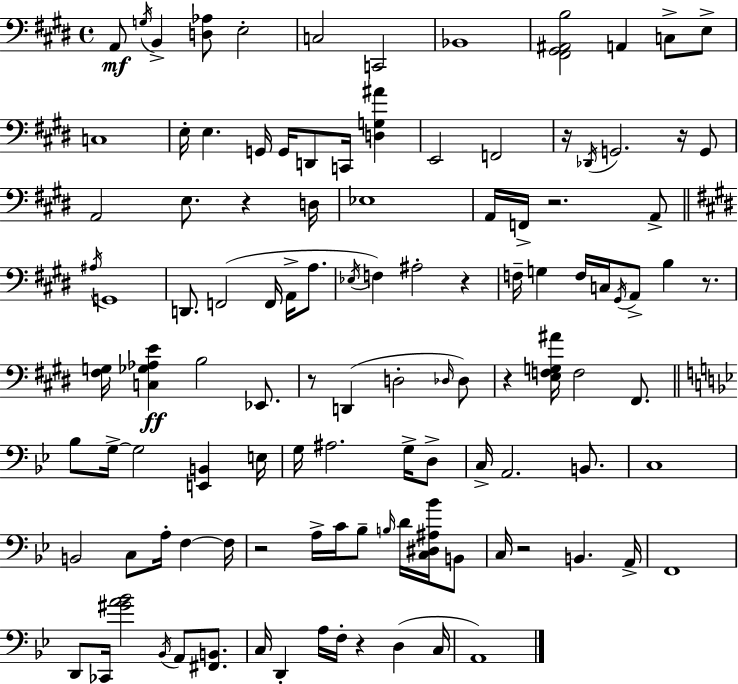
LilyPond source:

{
  \clef bass
  \time 4/4
  \defaultTimeSignature
  \key e \major
  a,8\mf \acciaccatura { g16 } b,4-> <d aes>8 e2-. | c2 c,2 | bes,1 | <fis, gis, ais, b>2 a,4 c8-> e8-> | \break c1 | e16-. e4. g,16 g,16 d,8 c,16 <d g ais'>4 | e,2 f,2 | r16 \acciaccatura { des,16 } g,2. r16 g,8 | \break a,2 e8. r4 d16 | ees1 | a,16 f,16-> r2. a,8-> | \bar "||" \break \key e \major \acciaccatura { ais16 } g,1 | d,8. f,2( f,16 a,16-> a8. | \acciaccatura { ees16 }) f4 ais2-. r4 | f16-- g4 f16 c16 \acciaccatura { gis,16 } a,8-> b4 r8. | \break <fis g>16 <c ges aes e'>4\ff b2 ees,8. | r8 d,4( d2-. \grace { des16 } des8) | r4 <e f g ais'>16 f2 fis,8. | \bar "||" \break \key bes \major bes8 g16->~ g2 <e, b,>4 e16 | g16 ais2. g16-> d8-> | c16-> a,2. b,8. | c1 | \break b,2 c8 a16-. f4~ f16 | r2 a16-> c'16 bes8-- \grace { b16 } d'16 <c dis ais bes'>16 b,8 | c16 r2 b,4. a,16-> | f,1 | \break d,8 ces,16 <gis' a' bes'>2 \acciaccatura { bes,16 } a,8 <fis, b,>8. | c16 d,4-. a16 f16-. r4 d4( c16 | a,1) | \bar "|."
}